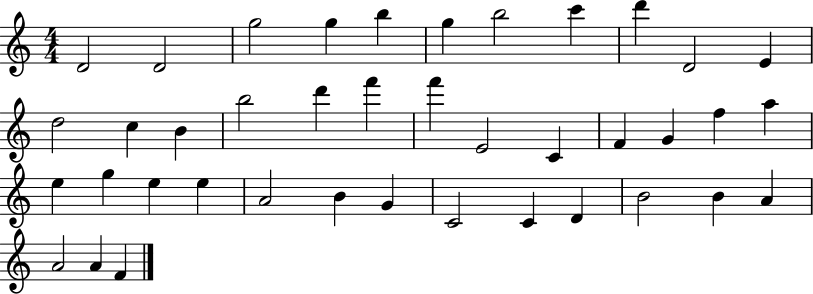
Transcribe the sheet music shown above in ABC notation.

X:1
T:
M:4/4
L:1/8
K:C
D4 D4 | g4 g2 b2 | g2 b4 c'2 | d'2 D4 E2 |
d4 c2 B2 | b4 d'2 f'2 | f'2 E4 C2 | F2 G2 f2 a2 |
e2 g2 e2 e2 | A4 B2 G2 | C4 C2 D2 | B4 B2 A2 |
A4 A2 F2 |]